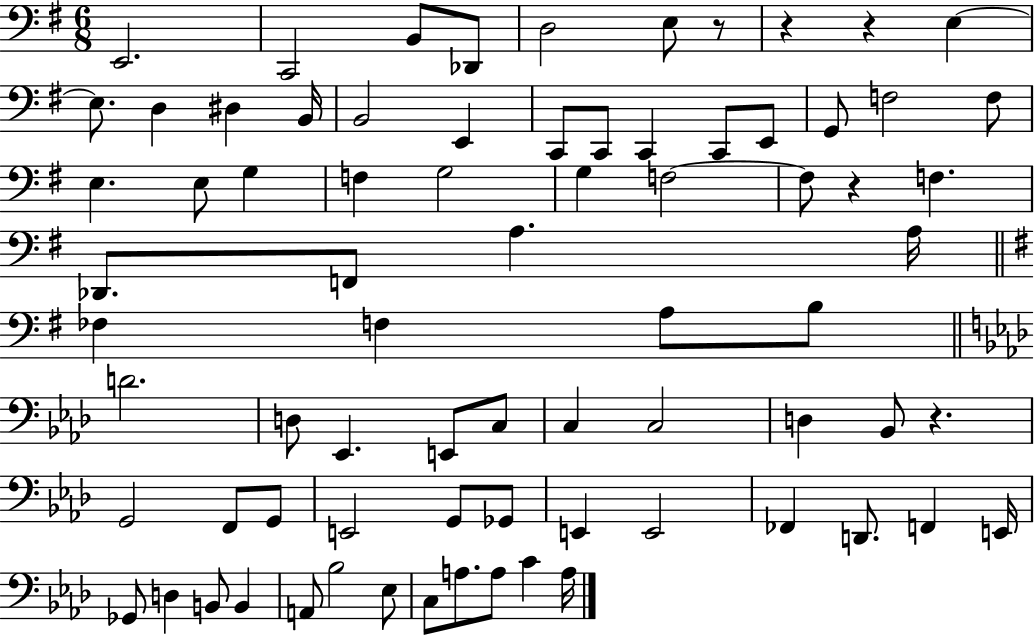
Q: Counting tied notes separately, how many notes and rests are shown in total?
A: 76